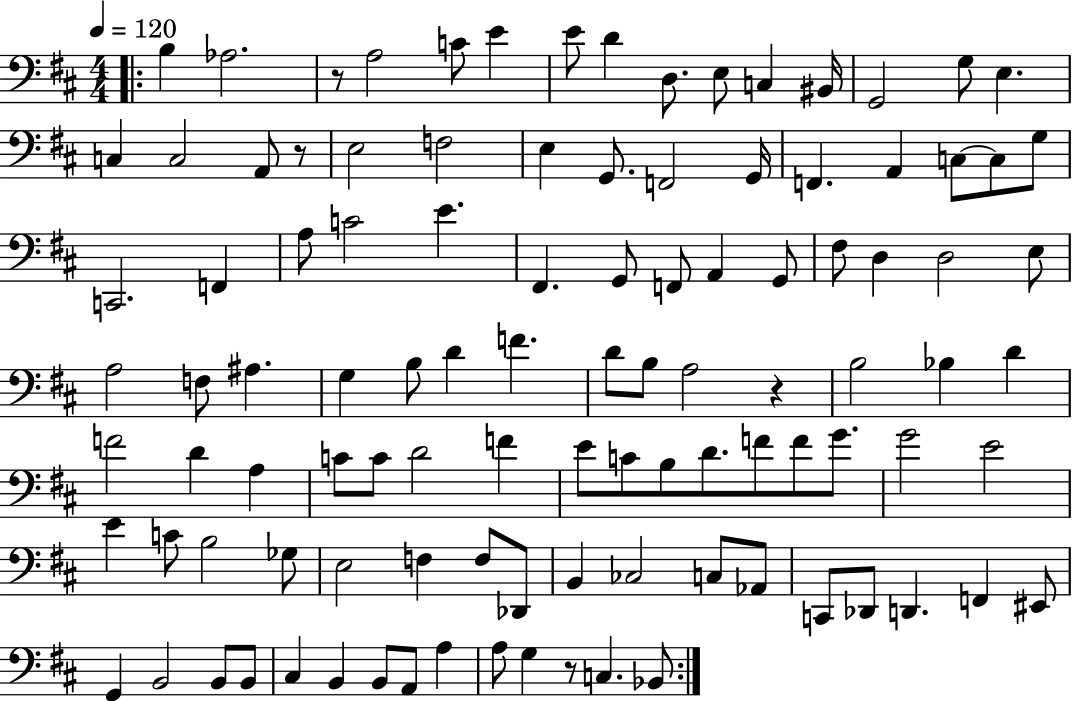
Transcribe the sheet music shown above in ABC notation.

X:1
T:
M:4/4
L:1/8
Q:1/4=120
K:D clef=bass
|: B,2 _A,6 | z A,4 =C E2 | E D2 D,3/2 E, =C,2 ^B,,/2 | G,,4 G, E,3 |
=C,2 =C,4 A,, z | E,4 =F,4 | E,2 G,,3/2 =F,,4 G,,/2 | =F,,3 A,,2 =C,- =C, G, |
=C,,6 =F,,2 | A, =C4 E3 | F,,3 G,, =F,, A,,2 G,, | F, D,2 D,4 E, |
A,4 =F, ^A,3 | G,2 B, D2 =F3 | D B, A,4 z2 | B,4 _B,2 D2 |
=F4 D2 A,2 | =C =C D4 =F2 | E =C B, D3/2 =F =F G3/2 | G4 E4 |
E2 =C B,4 _G, | E,4 =F,2 =F, _D,, | B,,2 _C,4 =C, _A,, | =C,, _D,, =D,,3 =F,,2 ^E,, |
G,,2 B,,4 B,, B,, | C,2 B,,2 B,, A,, A,2 | A, G,2 z =C,3 _B,, :|